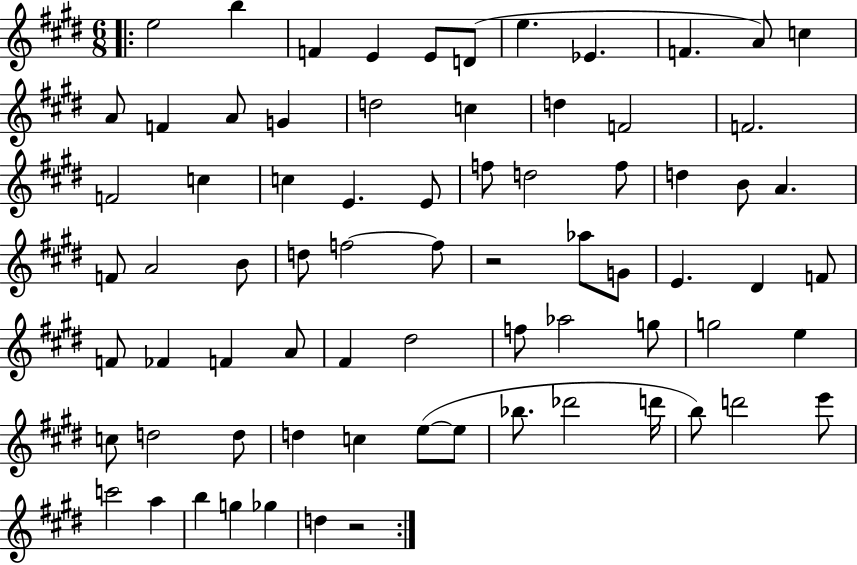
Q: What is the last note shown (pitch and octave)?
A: D5